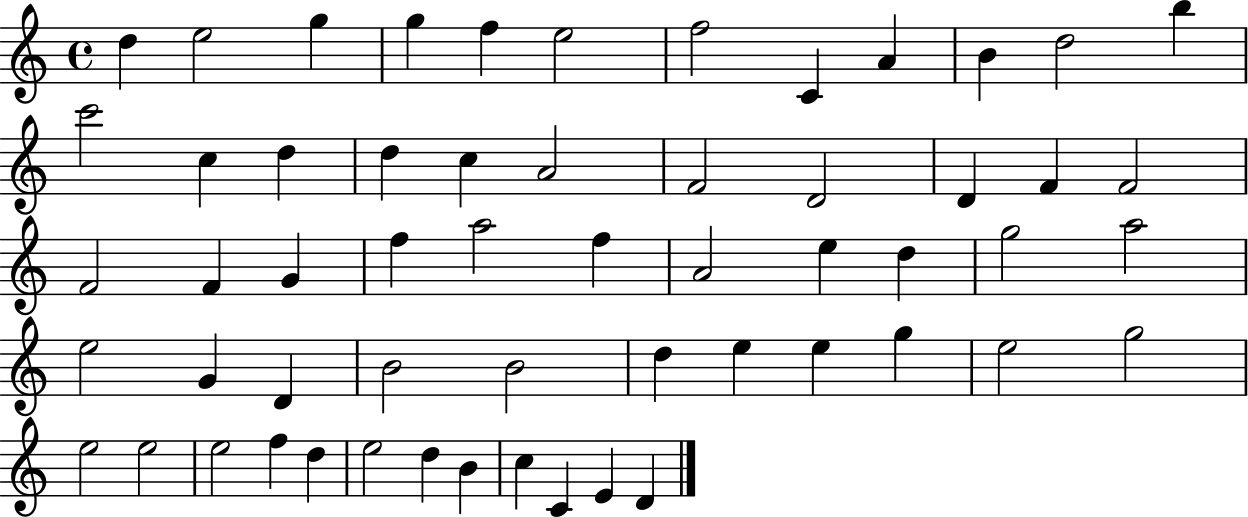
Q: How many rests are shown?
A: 0